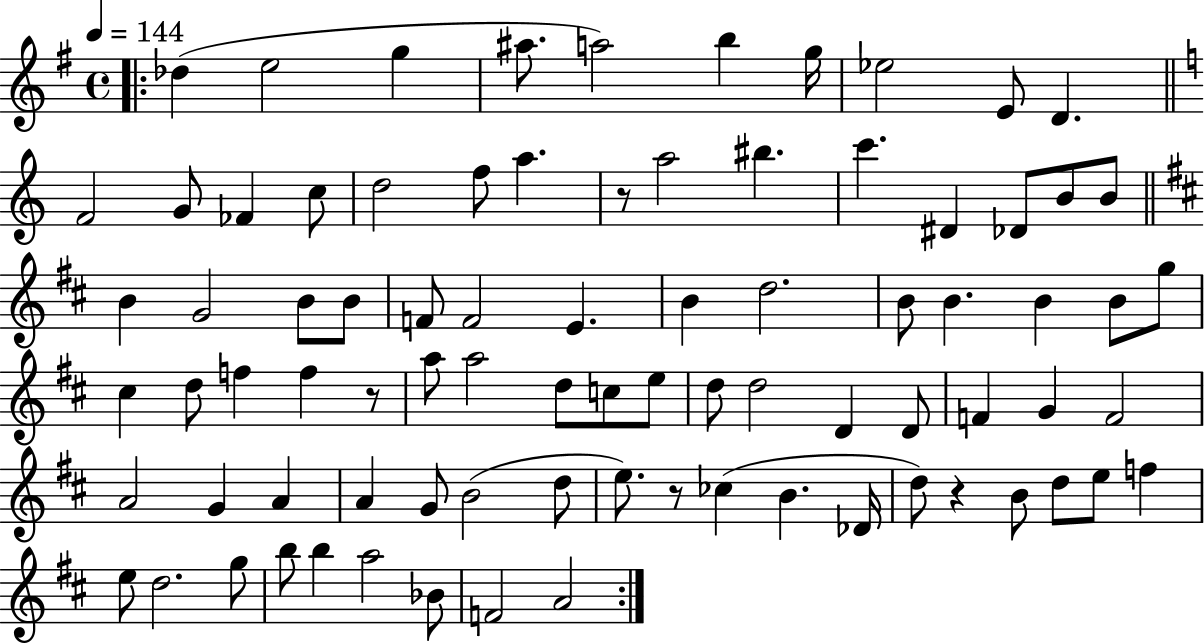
{
  \clef treble
  \time 4/4
  \defaultTimeSignature
  \key g \major
  \tempo 4 = 144
  \repeat volta 2 { \bar ".|:" des''4( e''2 g''4 | ais''8. a''2) b''4 g''16 | ees''2 e'8 d'4. | \bar "||" \break \key c \major f'2 g'8 fes'4 c''8 | d''2 f''8 a''4. | r8 a''2 bis''4. | c'''4. dis'4 des'8 b'8 b'8 | \break \bar "||" \break \key b \minor b'4 g'2 b'8 b'8 | f'8 f'2 e'4. | b'4 d''2. | b'8 b'4. b'4 b'8 g''8 | \break cis''4 d''8 f''4 f''4 r8 | a''8 a''2 d''8 c''8 e''8 | d''8 d''2 d'4 d'8 | f'4 g'4 f'2 | \break a'2 g'4 a'4 | a'4 g'8 b'2( d''8 | e''8.) r8 ces''4( b'4. des'16 | d''8) r4 b'8 d''8 e''8 f''4 | \break e''8 d''2. g''8 | b''8 b''4 a''2 bes'8 | f'2 a'2 | }
}